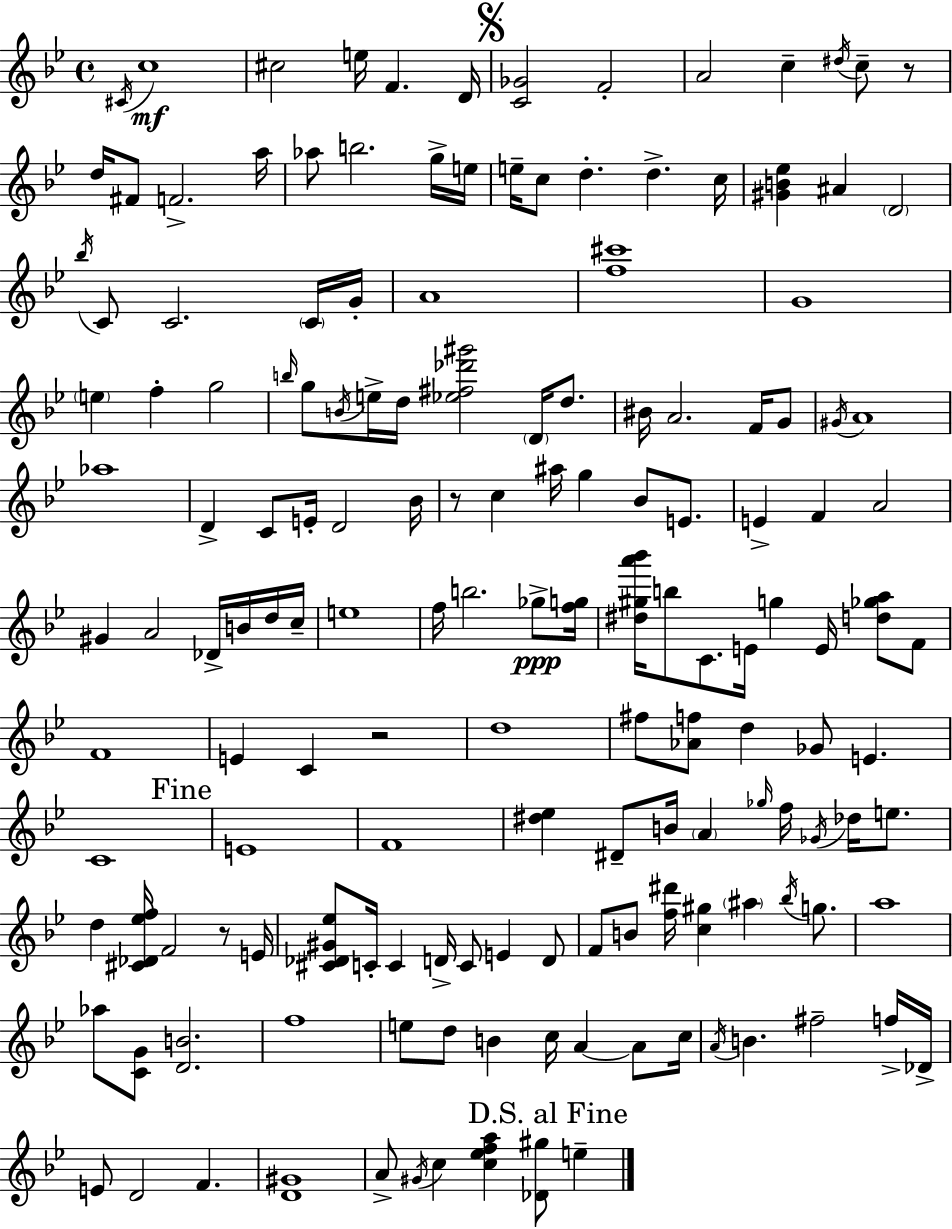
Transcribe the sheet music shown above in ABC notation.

X:1
T:
M:C
L:1/8
K:Bb
{/^C/2} !mf!=c8 | ^c4 =e/2 F3 D/2 !segno!| [C_G]4 .F4 | A4 !tenuto!c2 {/^d/2} !tenuto!c z |
d/2 ^F !accent!=F6 a/2 | _a =b6 !accent!g/2 =e/2 | !tenuto!=e/2 c .d3 !accent!d3 c/2 | [^G=Be]2 ^A2 D4 |
{/b/2} C C6 C/2 .G/2 | A8 | [f^c']8 | G8 |
=e2 .f2 g4 | {=b/2} g {/=B/2} !accent!=e/2 d/2 [_e^f_d'^g']4 =D/2 =d3/2 | ^B/2 A6 F/2 G | {/^G/2} A8 |
_a8 | !accent!D2 C .=E/2 D4 B/2 | z c2 ^a/2 g2 B =E3/2 | !accent!=E2 F2 A4 |
^G2 A4 !accent!_D/2 =B/2 =d/2 !tenuto!c/2 | =e8 | f/2 =b6 !ppp!!accent!_g [f=g]/2 | [^d^ga'b']/2 =b C3/2 =E/2 =g2 =E/2 [=d_ga] F |
F8 | =E2 C2 z4 | d8 | ^f [_A=f] d2 _G =E3 |
C8 "^Fine"| =E8 | F8 | [^de]2 !tenuto!^D =B/2 A2 {_g/2} f/2 {/_G/2} _d/2 =e3/2 |
d2 [^C_Def]/2 F4 z =E/2 | [^C_D^Ge] .=C/2 =C2 !accent!=D/2 =C =E2 =D | F =B [f^d']/2 [c^g]2 ^a2 {/_b/2} =g3/2 | a8 |
_a [CG] [D=B]6 | f8 | =e d =B2 c/2 A2- A c/2 | {/A/2} =B3 !tenuto!^f4 !accent!=f/2 !accent!_D/2 |
=E D4 F3 | [D^G]8 | !accent!A {/^G/2} c2 [cefa]2 [_D^g] !tenuto!=e2 "^D.S. al Fine"|]